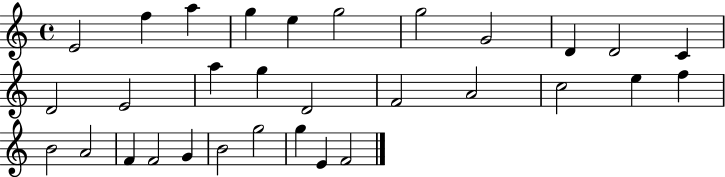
E4/h F5/q A5/q G5/q E5/q G5/h G5/h G4/h D4/q D4/h C4/q D4/h E4/h A5/q G5/q D4/h F4/h A4/h C5/h E5/q F5/q B4/h A4/h F4/q F4/h G4/q B4/h G5/h G5/q E4/q F4/h